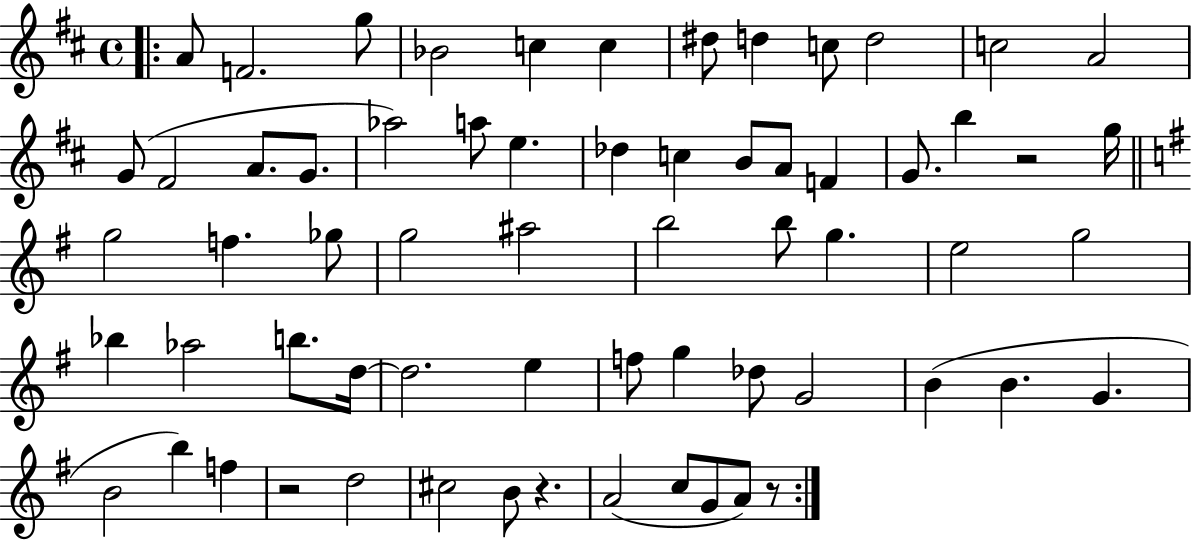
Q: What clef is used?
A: treble